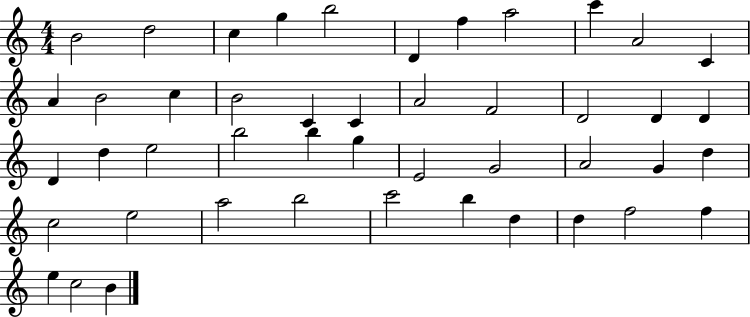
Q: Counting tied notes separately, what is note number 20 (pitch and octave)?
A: D4